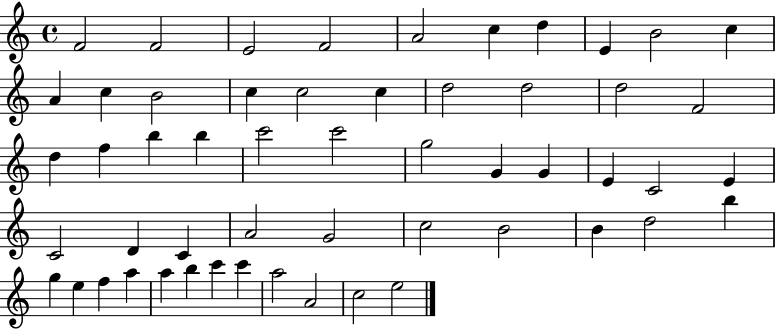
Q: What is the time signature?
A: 4/4